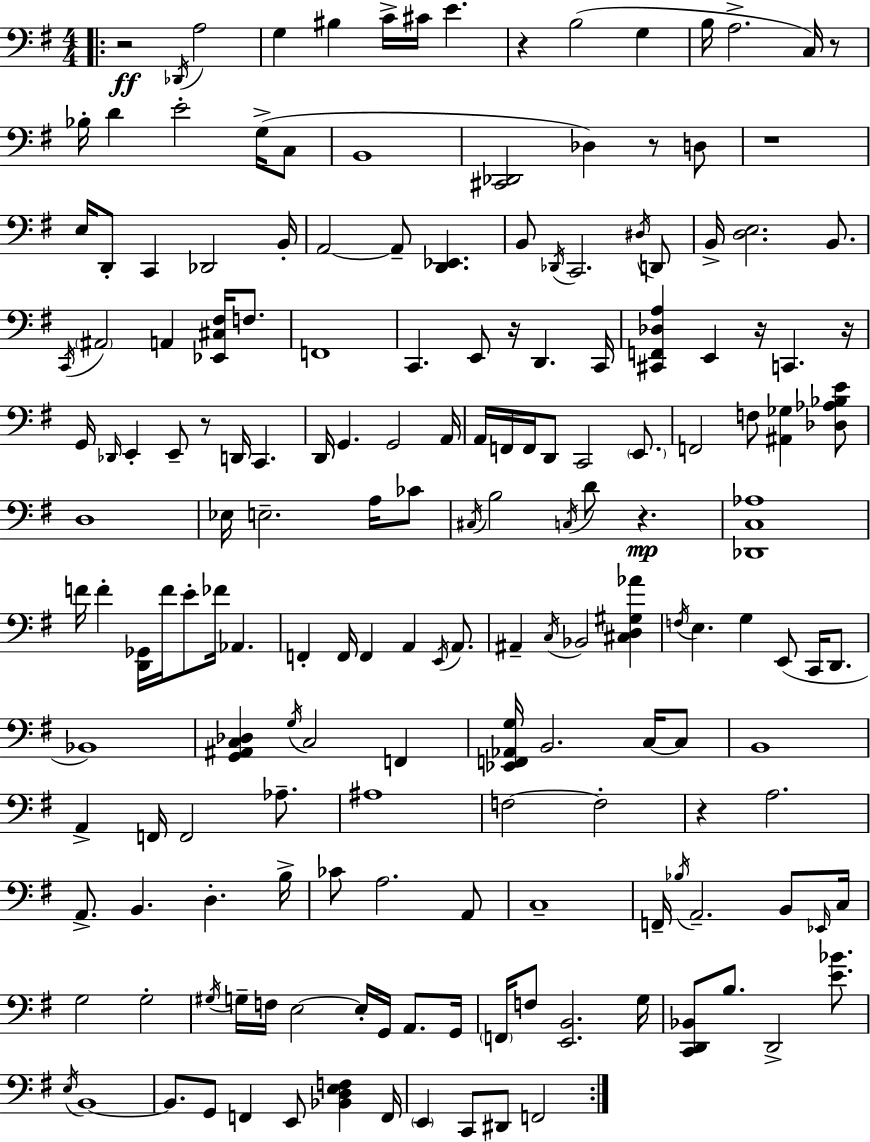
R/h {Db2/s} A3/h G3/q B#3/q C4/s C#4/s E4/q. R/q B3/h G3/q B3/s A3/h. C3/s R/e Bb3/s D4/q E4/h G3/s C3/e B2/w [C#2,Db2]/h Db3/q R/e D3/e R/w E3/s D2/e C2/q Db2/h B2/s A2/h A2/e [D2,Eb2]/q. B2/e {Db2/s} C2/h. {D#3/s} D2/e B2/s [D3,E3]/h. B2/e. {C2/s} A#2/h A2/q [Eb2,C#3,F#3]/s F3/e. F2/w C2/q. E2/e R/s D2/q. C2/s [C#2,F2,Db3,A3]/q E2/q R/s C2/q. R/s G2/s {Db2/s} E2/q E2/e R/e D2/s C2/q. D2/s G2/q. G2/h A2/s A2/s F2/s F2/s D2/e C2/h E2/e. F2/h F3/e [A#2,Gb3]/q [Db3,Ab3,Bb3,E4]/e D3/w Eb3/s E3/h. A3/s Cb4/e {C#3/s} B3/h {C3/s} D4/e R/q. [Db2,C3,Ab3]/w F4/s F4/q [D2,Gb2]/s F4/s E4/e Fb4/s Ab2/q. F2/q F2/s F2/q A2/q {E2/s} A2/e. A#2/q {C3/s} Bb2/h [C#3,D3,G#3,Ab4]/q {F3/s} E3/q. G3/q E2/e C2/s D2/e. Bb2/w [G2,A#2,C3,Db3]/q {G3/s} C3/h F2/q [Eb2,F2,Ab2,G3]/s B2/h. C3/s C3/e B2/w A2/q F2/s F2/h Ab3/e. A#3/w F3/h F3/h R/q A3/h. A2/e. B2/q. D3/q. B3/s Cb4/e A3/h. A2/e C3/w F2/s {Bb3/s} A2/h. B2/e {Eb2/s} C3/s G3/h G3/h {G#3/s} G3/s F3/s E3/h E3/s G2/s A2/e. G2/s F2/s F3/e [E2,B2]/h. G3/s [C2,D2,Bb2]/e B3/e. D2/h [E4,Bb4]/e. {E3/s} B2/w B2/e. G2/e F2/q E2/e [Bb2,D3,E3,F3]/q F2/s E2/q C2/e D#2/e F2/h